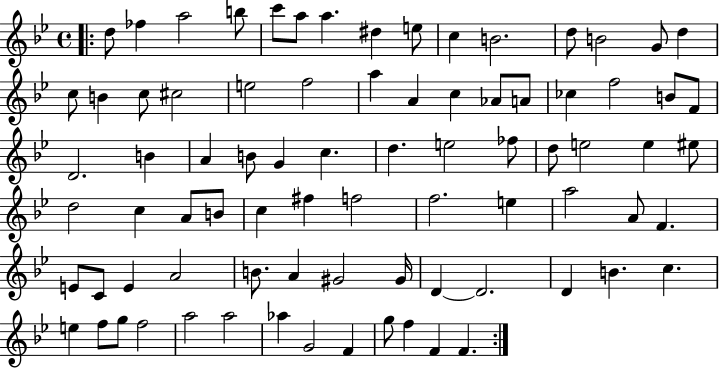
{
  \clef treble
  \time 4/4
  \defaultTimeSignature
  \key bes \major
  \repeat volta 2 { \bar ".|:" d''8 fes''4 a''2 b''8 | c'''8 a''8 a''4. dis''4 e''8 | c''4 b'2. | d''8 b'2 g'8 d''4 | \break c''8 b'4 c''8 cis''2 | e''2 f''2 | a''4 a'4 c''4 aes'8 a'8 | ces''4 f''2 b'8 f'8 | \break d'2. b'4 | a'4 b'8 g'4 c''4. | d''4. e''2 fes''8 | d''8 e''2 e''4 eis''8 | \break d''2 c''4 a'8 b'8 | c''4 fis''4 f''2 | f''2. e''4 | a''2 a'8 f'4. | \break e'8 c'8 e'4 a'2 | b'8. a'4 gis'2 gis'16 | d'4~ d'2. | d'4 b'4. c''4. | \break e''4 f''8 g''8 f''2 | a''2 a''2 | aes''4 g'2 f'4 | g''8 f''4 f'4 f'4. | \break }
}